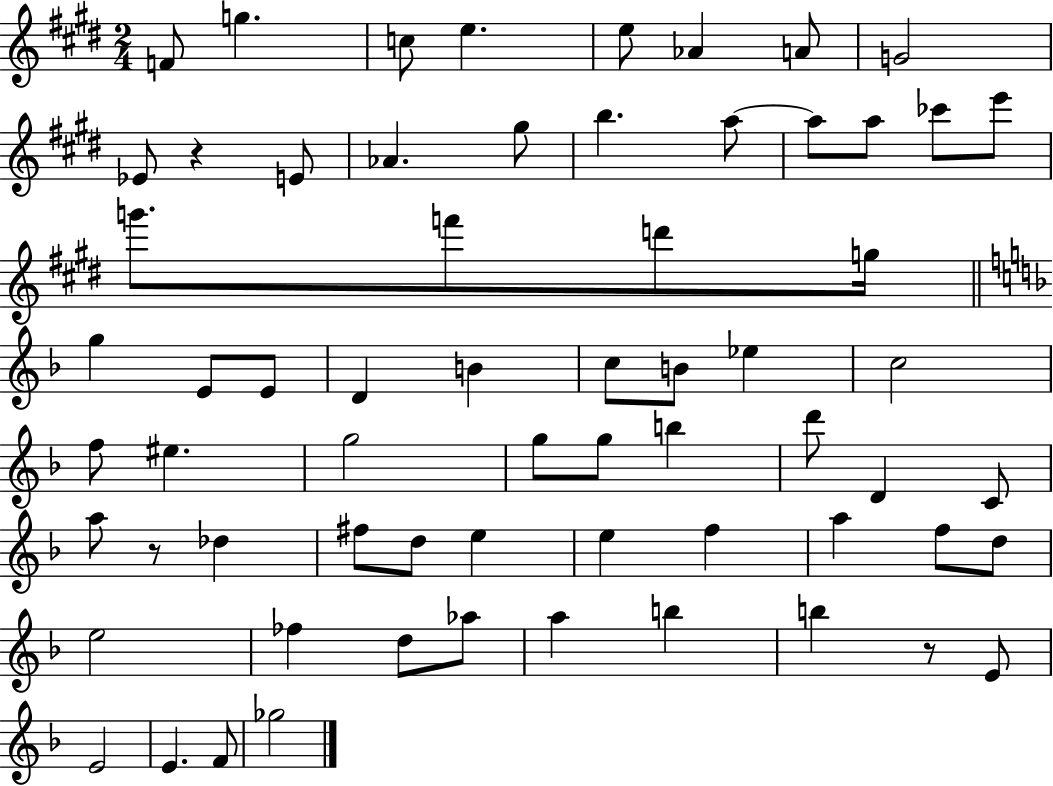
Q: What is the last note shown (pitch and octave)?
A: Gb5